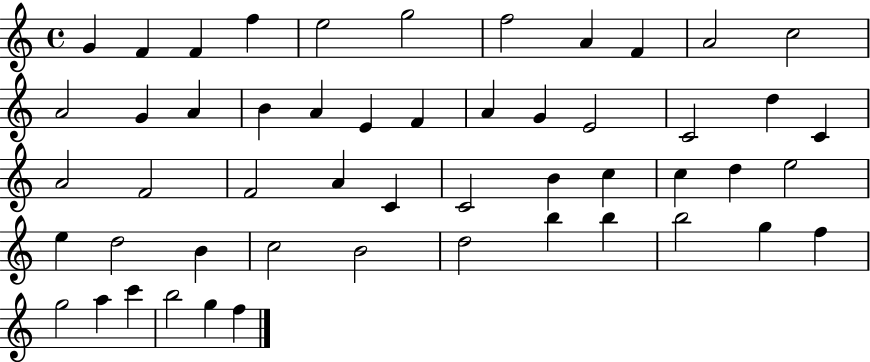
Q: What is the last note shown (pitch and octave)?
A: F5